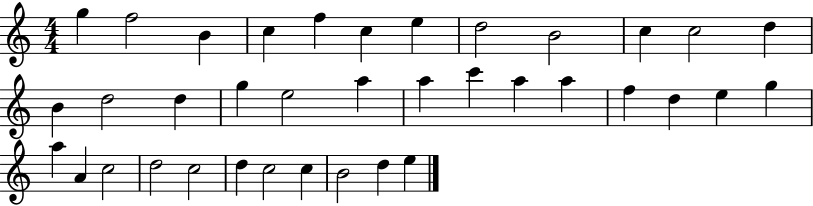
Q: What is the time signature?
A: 4/4